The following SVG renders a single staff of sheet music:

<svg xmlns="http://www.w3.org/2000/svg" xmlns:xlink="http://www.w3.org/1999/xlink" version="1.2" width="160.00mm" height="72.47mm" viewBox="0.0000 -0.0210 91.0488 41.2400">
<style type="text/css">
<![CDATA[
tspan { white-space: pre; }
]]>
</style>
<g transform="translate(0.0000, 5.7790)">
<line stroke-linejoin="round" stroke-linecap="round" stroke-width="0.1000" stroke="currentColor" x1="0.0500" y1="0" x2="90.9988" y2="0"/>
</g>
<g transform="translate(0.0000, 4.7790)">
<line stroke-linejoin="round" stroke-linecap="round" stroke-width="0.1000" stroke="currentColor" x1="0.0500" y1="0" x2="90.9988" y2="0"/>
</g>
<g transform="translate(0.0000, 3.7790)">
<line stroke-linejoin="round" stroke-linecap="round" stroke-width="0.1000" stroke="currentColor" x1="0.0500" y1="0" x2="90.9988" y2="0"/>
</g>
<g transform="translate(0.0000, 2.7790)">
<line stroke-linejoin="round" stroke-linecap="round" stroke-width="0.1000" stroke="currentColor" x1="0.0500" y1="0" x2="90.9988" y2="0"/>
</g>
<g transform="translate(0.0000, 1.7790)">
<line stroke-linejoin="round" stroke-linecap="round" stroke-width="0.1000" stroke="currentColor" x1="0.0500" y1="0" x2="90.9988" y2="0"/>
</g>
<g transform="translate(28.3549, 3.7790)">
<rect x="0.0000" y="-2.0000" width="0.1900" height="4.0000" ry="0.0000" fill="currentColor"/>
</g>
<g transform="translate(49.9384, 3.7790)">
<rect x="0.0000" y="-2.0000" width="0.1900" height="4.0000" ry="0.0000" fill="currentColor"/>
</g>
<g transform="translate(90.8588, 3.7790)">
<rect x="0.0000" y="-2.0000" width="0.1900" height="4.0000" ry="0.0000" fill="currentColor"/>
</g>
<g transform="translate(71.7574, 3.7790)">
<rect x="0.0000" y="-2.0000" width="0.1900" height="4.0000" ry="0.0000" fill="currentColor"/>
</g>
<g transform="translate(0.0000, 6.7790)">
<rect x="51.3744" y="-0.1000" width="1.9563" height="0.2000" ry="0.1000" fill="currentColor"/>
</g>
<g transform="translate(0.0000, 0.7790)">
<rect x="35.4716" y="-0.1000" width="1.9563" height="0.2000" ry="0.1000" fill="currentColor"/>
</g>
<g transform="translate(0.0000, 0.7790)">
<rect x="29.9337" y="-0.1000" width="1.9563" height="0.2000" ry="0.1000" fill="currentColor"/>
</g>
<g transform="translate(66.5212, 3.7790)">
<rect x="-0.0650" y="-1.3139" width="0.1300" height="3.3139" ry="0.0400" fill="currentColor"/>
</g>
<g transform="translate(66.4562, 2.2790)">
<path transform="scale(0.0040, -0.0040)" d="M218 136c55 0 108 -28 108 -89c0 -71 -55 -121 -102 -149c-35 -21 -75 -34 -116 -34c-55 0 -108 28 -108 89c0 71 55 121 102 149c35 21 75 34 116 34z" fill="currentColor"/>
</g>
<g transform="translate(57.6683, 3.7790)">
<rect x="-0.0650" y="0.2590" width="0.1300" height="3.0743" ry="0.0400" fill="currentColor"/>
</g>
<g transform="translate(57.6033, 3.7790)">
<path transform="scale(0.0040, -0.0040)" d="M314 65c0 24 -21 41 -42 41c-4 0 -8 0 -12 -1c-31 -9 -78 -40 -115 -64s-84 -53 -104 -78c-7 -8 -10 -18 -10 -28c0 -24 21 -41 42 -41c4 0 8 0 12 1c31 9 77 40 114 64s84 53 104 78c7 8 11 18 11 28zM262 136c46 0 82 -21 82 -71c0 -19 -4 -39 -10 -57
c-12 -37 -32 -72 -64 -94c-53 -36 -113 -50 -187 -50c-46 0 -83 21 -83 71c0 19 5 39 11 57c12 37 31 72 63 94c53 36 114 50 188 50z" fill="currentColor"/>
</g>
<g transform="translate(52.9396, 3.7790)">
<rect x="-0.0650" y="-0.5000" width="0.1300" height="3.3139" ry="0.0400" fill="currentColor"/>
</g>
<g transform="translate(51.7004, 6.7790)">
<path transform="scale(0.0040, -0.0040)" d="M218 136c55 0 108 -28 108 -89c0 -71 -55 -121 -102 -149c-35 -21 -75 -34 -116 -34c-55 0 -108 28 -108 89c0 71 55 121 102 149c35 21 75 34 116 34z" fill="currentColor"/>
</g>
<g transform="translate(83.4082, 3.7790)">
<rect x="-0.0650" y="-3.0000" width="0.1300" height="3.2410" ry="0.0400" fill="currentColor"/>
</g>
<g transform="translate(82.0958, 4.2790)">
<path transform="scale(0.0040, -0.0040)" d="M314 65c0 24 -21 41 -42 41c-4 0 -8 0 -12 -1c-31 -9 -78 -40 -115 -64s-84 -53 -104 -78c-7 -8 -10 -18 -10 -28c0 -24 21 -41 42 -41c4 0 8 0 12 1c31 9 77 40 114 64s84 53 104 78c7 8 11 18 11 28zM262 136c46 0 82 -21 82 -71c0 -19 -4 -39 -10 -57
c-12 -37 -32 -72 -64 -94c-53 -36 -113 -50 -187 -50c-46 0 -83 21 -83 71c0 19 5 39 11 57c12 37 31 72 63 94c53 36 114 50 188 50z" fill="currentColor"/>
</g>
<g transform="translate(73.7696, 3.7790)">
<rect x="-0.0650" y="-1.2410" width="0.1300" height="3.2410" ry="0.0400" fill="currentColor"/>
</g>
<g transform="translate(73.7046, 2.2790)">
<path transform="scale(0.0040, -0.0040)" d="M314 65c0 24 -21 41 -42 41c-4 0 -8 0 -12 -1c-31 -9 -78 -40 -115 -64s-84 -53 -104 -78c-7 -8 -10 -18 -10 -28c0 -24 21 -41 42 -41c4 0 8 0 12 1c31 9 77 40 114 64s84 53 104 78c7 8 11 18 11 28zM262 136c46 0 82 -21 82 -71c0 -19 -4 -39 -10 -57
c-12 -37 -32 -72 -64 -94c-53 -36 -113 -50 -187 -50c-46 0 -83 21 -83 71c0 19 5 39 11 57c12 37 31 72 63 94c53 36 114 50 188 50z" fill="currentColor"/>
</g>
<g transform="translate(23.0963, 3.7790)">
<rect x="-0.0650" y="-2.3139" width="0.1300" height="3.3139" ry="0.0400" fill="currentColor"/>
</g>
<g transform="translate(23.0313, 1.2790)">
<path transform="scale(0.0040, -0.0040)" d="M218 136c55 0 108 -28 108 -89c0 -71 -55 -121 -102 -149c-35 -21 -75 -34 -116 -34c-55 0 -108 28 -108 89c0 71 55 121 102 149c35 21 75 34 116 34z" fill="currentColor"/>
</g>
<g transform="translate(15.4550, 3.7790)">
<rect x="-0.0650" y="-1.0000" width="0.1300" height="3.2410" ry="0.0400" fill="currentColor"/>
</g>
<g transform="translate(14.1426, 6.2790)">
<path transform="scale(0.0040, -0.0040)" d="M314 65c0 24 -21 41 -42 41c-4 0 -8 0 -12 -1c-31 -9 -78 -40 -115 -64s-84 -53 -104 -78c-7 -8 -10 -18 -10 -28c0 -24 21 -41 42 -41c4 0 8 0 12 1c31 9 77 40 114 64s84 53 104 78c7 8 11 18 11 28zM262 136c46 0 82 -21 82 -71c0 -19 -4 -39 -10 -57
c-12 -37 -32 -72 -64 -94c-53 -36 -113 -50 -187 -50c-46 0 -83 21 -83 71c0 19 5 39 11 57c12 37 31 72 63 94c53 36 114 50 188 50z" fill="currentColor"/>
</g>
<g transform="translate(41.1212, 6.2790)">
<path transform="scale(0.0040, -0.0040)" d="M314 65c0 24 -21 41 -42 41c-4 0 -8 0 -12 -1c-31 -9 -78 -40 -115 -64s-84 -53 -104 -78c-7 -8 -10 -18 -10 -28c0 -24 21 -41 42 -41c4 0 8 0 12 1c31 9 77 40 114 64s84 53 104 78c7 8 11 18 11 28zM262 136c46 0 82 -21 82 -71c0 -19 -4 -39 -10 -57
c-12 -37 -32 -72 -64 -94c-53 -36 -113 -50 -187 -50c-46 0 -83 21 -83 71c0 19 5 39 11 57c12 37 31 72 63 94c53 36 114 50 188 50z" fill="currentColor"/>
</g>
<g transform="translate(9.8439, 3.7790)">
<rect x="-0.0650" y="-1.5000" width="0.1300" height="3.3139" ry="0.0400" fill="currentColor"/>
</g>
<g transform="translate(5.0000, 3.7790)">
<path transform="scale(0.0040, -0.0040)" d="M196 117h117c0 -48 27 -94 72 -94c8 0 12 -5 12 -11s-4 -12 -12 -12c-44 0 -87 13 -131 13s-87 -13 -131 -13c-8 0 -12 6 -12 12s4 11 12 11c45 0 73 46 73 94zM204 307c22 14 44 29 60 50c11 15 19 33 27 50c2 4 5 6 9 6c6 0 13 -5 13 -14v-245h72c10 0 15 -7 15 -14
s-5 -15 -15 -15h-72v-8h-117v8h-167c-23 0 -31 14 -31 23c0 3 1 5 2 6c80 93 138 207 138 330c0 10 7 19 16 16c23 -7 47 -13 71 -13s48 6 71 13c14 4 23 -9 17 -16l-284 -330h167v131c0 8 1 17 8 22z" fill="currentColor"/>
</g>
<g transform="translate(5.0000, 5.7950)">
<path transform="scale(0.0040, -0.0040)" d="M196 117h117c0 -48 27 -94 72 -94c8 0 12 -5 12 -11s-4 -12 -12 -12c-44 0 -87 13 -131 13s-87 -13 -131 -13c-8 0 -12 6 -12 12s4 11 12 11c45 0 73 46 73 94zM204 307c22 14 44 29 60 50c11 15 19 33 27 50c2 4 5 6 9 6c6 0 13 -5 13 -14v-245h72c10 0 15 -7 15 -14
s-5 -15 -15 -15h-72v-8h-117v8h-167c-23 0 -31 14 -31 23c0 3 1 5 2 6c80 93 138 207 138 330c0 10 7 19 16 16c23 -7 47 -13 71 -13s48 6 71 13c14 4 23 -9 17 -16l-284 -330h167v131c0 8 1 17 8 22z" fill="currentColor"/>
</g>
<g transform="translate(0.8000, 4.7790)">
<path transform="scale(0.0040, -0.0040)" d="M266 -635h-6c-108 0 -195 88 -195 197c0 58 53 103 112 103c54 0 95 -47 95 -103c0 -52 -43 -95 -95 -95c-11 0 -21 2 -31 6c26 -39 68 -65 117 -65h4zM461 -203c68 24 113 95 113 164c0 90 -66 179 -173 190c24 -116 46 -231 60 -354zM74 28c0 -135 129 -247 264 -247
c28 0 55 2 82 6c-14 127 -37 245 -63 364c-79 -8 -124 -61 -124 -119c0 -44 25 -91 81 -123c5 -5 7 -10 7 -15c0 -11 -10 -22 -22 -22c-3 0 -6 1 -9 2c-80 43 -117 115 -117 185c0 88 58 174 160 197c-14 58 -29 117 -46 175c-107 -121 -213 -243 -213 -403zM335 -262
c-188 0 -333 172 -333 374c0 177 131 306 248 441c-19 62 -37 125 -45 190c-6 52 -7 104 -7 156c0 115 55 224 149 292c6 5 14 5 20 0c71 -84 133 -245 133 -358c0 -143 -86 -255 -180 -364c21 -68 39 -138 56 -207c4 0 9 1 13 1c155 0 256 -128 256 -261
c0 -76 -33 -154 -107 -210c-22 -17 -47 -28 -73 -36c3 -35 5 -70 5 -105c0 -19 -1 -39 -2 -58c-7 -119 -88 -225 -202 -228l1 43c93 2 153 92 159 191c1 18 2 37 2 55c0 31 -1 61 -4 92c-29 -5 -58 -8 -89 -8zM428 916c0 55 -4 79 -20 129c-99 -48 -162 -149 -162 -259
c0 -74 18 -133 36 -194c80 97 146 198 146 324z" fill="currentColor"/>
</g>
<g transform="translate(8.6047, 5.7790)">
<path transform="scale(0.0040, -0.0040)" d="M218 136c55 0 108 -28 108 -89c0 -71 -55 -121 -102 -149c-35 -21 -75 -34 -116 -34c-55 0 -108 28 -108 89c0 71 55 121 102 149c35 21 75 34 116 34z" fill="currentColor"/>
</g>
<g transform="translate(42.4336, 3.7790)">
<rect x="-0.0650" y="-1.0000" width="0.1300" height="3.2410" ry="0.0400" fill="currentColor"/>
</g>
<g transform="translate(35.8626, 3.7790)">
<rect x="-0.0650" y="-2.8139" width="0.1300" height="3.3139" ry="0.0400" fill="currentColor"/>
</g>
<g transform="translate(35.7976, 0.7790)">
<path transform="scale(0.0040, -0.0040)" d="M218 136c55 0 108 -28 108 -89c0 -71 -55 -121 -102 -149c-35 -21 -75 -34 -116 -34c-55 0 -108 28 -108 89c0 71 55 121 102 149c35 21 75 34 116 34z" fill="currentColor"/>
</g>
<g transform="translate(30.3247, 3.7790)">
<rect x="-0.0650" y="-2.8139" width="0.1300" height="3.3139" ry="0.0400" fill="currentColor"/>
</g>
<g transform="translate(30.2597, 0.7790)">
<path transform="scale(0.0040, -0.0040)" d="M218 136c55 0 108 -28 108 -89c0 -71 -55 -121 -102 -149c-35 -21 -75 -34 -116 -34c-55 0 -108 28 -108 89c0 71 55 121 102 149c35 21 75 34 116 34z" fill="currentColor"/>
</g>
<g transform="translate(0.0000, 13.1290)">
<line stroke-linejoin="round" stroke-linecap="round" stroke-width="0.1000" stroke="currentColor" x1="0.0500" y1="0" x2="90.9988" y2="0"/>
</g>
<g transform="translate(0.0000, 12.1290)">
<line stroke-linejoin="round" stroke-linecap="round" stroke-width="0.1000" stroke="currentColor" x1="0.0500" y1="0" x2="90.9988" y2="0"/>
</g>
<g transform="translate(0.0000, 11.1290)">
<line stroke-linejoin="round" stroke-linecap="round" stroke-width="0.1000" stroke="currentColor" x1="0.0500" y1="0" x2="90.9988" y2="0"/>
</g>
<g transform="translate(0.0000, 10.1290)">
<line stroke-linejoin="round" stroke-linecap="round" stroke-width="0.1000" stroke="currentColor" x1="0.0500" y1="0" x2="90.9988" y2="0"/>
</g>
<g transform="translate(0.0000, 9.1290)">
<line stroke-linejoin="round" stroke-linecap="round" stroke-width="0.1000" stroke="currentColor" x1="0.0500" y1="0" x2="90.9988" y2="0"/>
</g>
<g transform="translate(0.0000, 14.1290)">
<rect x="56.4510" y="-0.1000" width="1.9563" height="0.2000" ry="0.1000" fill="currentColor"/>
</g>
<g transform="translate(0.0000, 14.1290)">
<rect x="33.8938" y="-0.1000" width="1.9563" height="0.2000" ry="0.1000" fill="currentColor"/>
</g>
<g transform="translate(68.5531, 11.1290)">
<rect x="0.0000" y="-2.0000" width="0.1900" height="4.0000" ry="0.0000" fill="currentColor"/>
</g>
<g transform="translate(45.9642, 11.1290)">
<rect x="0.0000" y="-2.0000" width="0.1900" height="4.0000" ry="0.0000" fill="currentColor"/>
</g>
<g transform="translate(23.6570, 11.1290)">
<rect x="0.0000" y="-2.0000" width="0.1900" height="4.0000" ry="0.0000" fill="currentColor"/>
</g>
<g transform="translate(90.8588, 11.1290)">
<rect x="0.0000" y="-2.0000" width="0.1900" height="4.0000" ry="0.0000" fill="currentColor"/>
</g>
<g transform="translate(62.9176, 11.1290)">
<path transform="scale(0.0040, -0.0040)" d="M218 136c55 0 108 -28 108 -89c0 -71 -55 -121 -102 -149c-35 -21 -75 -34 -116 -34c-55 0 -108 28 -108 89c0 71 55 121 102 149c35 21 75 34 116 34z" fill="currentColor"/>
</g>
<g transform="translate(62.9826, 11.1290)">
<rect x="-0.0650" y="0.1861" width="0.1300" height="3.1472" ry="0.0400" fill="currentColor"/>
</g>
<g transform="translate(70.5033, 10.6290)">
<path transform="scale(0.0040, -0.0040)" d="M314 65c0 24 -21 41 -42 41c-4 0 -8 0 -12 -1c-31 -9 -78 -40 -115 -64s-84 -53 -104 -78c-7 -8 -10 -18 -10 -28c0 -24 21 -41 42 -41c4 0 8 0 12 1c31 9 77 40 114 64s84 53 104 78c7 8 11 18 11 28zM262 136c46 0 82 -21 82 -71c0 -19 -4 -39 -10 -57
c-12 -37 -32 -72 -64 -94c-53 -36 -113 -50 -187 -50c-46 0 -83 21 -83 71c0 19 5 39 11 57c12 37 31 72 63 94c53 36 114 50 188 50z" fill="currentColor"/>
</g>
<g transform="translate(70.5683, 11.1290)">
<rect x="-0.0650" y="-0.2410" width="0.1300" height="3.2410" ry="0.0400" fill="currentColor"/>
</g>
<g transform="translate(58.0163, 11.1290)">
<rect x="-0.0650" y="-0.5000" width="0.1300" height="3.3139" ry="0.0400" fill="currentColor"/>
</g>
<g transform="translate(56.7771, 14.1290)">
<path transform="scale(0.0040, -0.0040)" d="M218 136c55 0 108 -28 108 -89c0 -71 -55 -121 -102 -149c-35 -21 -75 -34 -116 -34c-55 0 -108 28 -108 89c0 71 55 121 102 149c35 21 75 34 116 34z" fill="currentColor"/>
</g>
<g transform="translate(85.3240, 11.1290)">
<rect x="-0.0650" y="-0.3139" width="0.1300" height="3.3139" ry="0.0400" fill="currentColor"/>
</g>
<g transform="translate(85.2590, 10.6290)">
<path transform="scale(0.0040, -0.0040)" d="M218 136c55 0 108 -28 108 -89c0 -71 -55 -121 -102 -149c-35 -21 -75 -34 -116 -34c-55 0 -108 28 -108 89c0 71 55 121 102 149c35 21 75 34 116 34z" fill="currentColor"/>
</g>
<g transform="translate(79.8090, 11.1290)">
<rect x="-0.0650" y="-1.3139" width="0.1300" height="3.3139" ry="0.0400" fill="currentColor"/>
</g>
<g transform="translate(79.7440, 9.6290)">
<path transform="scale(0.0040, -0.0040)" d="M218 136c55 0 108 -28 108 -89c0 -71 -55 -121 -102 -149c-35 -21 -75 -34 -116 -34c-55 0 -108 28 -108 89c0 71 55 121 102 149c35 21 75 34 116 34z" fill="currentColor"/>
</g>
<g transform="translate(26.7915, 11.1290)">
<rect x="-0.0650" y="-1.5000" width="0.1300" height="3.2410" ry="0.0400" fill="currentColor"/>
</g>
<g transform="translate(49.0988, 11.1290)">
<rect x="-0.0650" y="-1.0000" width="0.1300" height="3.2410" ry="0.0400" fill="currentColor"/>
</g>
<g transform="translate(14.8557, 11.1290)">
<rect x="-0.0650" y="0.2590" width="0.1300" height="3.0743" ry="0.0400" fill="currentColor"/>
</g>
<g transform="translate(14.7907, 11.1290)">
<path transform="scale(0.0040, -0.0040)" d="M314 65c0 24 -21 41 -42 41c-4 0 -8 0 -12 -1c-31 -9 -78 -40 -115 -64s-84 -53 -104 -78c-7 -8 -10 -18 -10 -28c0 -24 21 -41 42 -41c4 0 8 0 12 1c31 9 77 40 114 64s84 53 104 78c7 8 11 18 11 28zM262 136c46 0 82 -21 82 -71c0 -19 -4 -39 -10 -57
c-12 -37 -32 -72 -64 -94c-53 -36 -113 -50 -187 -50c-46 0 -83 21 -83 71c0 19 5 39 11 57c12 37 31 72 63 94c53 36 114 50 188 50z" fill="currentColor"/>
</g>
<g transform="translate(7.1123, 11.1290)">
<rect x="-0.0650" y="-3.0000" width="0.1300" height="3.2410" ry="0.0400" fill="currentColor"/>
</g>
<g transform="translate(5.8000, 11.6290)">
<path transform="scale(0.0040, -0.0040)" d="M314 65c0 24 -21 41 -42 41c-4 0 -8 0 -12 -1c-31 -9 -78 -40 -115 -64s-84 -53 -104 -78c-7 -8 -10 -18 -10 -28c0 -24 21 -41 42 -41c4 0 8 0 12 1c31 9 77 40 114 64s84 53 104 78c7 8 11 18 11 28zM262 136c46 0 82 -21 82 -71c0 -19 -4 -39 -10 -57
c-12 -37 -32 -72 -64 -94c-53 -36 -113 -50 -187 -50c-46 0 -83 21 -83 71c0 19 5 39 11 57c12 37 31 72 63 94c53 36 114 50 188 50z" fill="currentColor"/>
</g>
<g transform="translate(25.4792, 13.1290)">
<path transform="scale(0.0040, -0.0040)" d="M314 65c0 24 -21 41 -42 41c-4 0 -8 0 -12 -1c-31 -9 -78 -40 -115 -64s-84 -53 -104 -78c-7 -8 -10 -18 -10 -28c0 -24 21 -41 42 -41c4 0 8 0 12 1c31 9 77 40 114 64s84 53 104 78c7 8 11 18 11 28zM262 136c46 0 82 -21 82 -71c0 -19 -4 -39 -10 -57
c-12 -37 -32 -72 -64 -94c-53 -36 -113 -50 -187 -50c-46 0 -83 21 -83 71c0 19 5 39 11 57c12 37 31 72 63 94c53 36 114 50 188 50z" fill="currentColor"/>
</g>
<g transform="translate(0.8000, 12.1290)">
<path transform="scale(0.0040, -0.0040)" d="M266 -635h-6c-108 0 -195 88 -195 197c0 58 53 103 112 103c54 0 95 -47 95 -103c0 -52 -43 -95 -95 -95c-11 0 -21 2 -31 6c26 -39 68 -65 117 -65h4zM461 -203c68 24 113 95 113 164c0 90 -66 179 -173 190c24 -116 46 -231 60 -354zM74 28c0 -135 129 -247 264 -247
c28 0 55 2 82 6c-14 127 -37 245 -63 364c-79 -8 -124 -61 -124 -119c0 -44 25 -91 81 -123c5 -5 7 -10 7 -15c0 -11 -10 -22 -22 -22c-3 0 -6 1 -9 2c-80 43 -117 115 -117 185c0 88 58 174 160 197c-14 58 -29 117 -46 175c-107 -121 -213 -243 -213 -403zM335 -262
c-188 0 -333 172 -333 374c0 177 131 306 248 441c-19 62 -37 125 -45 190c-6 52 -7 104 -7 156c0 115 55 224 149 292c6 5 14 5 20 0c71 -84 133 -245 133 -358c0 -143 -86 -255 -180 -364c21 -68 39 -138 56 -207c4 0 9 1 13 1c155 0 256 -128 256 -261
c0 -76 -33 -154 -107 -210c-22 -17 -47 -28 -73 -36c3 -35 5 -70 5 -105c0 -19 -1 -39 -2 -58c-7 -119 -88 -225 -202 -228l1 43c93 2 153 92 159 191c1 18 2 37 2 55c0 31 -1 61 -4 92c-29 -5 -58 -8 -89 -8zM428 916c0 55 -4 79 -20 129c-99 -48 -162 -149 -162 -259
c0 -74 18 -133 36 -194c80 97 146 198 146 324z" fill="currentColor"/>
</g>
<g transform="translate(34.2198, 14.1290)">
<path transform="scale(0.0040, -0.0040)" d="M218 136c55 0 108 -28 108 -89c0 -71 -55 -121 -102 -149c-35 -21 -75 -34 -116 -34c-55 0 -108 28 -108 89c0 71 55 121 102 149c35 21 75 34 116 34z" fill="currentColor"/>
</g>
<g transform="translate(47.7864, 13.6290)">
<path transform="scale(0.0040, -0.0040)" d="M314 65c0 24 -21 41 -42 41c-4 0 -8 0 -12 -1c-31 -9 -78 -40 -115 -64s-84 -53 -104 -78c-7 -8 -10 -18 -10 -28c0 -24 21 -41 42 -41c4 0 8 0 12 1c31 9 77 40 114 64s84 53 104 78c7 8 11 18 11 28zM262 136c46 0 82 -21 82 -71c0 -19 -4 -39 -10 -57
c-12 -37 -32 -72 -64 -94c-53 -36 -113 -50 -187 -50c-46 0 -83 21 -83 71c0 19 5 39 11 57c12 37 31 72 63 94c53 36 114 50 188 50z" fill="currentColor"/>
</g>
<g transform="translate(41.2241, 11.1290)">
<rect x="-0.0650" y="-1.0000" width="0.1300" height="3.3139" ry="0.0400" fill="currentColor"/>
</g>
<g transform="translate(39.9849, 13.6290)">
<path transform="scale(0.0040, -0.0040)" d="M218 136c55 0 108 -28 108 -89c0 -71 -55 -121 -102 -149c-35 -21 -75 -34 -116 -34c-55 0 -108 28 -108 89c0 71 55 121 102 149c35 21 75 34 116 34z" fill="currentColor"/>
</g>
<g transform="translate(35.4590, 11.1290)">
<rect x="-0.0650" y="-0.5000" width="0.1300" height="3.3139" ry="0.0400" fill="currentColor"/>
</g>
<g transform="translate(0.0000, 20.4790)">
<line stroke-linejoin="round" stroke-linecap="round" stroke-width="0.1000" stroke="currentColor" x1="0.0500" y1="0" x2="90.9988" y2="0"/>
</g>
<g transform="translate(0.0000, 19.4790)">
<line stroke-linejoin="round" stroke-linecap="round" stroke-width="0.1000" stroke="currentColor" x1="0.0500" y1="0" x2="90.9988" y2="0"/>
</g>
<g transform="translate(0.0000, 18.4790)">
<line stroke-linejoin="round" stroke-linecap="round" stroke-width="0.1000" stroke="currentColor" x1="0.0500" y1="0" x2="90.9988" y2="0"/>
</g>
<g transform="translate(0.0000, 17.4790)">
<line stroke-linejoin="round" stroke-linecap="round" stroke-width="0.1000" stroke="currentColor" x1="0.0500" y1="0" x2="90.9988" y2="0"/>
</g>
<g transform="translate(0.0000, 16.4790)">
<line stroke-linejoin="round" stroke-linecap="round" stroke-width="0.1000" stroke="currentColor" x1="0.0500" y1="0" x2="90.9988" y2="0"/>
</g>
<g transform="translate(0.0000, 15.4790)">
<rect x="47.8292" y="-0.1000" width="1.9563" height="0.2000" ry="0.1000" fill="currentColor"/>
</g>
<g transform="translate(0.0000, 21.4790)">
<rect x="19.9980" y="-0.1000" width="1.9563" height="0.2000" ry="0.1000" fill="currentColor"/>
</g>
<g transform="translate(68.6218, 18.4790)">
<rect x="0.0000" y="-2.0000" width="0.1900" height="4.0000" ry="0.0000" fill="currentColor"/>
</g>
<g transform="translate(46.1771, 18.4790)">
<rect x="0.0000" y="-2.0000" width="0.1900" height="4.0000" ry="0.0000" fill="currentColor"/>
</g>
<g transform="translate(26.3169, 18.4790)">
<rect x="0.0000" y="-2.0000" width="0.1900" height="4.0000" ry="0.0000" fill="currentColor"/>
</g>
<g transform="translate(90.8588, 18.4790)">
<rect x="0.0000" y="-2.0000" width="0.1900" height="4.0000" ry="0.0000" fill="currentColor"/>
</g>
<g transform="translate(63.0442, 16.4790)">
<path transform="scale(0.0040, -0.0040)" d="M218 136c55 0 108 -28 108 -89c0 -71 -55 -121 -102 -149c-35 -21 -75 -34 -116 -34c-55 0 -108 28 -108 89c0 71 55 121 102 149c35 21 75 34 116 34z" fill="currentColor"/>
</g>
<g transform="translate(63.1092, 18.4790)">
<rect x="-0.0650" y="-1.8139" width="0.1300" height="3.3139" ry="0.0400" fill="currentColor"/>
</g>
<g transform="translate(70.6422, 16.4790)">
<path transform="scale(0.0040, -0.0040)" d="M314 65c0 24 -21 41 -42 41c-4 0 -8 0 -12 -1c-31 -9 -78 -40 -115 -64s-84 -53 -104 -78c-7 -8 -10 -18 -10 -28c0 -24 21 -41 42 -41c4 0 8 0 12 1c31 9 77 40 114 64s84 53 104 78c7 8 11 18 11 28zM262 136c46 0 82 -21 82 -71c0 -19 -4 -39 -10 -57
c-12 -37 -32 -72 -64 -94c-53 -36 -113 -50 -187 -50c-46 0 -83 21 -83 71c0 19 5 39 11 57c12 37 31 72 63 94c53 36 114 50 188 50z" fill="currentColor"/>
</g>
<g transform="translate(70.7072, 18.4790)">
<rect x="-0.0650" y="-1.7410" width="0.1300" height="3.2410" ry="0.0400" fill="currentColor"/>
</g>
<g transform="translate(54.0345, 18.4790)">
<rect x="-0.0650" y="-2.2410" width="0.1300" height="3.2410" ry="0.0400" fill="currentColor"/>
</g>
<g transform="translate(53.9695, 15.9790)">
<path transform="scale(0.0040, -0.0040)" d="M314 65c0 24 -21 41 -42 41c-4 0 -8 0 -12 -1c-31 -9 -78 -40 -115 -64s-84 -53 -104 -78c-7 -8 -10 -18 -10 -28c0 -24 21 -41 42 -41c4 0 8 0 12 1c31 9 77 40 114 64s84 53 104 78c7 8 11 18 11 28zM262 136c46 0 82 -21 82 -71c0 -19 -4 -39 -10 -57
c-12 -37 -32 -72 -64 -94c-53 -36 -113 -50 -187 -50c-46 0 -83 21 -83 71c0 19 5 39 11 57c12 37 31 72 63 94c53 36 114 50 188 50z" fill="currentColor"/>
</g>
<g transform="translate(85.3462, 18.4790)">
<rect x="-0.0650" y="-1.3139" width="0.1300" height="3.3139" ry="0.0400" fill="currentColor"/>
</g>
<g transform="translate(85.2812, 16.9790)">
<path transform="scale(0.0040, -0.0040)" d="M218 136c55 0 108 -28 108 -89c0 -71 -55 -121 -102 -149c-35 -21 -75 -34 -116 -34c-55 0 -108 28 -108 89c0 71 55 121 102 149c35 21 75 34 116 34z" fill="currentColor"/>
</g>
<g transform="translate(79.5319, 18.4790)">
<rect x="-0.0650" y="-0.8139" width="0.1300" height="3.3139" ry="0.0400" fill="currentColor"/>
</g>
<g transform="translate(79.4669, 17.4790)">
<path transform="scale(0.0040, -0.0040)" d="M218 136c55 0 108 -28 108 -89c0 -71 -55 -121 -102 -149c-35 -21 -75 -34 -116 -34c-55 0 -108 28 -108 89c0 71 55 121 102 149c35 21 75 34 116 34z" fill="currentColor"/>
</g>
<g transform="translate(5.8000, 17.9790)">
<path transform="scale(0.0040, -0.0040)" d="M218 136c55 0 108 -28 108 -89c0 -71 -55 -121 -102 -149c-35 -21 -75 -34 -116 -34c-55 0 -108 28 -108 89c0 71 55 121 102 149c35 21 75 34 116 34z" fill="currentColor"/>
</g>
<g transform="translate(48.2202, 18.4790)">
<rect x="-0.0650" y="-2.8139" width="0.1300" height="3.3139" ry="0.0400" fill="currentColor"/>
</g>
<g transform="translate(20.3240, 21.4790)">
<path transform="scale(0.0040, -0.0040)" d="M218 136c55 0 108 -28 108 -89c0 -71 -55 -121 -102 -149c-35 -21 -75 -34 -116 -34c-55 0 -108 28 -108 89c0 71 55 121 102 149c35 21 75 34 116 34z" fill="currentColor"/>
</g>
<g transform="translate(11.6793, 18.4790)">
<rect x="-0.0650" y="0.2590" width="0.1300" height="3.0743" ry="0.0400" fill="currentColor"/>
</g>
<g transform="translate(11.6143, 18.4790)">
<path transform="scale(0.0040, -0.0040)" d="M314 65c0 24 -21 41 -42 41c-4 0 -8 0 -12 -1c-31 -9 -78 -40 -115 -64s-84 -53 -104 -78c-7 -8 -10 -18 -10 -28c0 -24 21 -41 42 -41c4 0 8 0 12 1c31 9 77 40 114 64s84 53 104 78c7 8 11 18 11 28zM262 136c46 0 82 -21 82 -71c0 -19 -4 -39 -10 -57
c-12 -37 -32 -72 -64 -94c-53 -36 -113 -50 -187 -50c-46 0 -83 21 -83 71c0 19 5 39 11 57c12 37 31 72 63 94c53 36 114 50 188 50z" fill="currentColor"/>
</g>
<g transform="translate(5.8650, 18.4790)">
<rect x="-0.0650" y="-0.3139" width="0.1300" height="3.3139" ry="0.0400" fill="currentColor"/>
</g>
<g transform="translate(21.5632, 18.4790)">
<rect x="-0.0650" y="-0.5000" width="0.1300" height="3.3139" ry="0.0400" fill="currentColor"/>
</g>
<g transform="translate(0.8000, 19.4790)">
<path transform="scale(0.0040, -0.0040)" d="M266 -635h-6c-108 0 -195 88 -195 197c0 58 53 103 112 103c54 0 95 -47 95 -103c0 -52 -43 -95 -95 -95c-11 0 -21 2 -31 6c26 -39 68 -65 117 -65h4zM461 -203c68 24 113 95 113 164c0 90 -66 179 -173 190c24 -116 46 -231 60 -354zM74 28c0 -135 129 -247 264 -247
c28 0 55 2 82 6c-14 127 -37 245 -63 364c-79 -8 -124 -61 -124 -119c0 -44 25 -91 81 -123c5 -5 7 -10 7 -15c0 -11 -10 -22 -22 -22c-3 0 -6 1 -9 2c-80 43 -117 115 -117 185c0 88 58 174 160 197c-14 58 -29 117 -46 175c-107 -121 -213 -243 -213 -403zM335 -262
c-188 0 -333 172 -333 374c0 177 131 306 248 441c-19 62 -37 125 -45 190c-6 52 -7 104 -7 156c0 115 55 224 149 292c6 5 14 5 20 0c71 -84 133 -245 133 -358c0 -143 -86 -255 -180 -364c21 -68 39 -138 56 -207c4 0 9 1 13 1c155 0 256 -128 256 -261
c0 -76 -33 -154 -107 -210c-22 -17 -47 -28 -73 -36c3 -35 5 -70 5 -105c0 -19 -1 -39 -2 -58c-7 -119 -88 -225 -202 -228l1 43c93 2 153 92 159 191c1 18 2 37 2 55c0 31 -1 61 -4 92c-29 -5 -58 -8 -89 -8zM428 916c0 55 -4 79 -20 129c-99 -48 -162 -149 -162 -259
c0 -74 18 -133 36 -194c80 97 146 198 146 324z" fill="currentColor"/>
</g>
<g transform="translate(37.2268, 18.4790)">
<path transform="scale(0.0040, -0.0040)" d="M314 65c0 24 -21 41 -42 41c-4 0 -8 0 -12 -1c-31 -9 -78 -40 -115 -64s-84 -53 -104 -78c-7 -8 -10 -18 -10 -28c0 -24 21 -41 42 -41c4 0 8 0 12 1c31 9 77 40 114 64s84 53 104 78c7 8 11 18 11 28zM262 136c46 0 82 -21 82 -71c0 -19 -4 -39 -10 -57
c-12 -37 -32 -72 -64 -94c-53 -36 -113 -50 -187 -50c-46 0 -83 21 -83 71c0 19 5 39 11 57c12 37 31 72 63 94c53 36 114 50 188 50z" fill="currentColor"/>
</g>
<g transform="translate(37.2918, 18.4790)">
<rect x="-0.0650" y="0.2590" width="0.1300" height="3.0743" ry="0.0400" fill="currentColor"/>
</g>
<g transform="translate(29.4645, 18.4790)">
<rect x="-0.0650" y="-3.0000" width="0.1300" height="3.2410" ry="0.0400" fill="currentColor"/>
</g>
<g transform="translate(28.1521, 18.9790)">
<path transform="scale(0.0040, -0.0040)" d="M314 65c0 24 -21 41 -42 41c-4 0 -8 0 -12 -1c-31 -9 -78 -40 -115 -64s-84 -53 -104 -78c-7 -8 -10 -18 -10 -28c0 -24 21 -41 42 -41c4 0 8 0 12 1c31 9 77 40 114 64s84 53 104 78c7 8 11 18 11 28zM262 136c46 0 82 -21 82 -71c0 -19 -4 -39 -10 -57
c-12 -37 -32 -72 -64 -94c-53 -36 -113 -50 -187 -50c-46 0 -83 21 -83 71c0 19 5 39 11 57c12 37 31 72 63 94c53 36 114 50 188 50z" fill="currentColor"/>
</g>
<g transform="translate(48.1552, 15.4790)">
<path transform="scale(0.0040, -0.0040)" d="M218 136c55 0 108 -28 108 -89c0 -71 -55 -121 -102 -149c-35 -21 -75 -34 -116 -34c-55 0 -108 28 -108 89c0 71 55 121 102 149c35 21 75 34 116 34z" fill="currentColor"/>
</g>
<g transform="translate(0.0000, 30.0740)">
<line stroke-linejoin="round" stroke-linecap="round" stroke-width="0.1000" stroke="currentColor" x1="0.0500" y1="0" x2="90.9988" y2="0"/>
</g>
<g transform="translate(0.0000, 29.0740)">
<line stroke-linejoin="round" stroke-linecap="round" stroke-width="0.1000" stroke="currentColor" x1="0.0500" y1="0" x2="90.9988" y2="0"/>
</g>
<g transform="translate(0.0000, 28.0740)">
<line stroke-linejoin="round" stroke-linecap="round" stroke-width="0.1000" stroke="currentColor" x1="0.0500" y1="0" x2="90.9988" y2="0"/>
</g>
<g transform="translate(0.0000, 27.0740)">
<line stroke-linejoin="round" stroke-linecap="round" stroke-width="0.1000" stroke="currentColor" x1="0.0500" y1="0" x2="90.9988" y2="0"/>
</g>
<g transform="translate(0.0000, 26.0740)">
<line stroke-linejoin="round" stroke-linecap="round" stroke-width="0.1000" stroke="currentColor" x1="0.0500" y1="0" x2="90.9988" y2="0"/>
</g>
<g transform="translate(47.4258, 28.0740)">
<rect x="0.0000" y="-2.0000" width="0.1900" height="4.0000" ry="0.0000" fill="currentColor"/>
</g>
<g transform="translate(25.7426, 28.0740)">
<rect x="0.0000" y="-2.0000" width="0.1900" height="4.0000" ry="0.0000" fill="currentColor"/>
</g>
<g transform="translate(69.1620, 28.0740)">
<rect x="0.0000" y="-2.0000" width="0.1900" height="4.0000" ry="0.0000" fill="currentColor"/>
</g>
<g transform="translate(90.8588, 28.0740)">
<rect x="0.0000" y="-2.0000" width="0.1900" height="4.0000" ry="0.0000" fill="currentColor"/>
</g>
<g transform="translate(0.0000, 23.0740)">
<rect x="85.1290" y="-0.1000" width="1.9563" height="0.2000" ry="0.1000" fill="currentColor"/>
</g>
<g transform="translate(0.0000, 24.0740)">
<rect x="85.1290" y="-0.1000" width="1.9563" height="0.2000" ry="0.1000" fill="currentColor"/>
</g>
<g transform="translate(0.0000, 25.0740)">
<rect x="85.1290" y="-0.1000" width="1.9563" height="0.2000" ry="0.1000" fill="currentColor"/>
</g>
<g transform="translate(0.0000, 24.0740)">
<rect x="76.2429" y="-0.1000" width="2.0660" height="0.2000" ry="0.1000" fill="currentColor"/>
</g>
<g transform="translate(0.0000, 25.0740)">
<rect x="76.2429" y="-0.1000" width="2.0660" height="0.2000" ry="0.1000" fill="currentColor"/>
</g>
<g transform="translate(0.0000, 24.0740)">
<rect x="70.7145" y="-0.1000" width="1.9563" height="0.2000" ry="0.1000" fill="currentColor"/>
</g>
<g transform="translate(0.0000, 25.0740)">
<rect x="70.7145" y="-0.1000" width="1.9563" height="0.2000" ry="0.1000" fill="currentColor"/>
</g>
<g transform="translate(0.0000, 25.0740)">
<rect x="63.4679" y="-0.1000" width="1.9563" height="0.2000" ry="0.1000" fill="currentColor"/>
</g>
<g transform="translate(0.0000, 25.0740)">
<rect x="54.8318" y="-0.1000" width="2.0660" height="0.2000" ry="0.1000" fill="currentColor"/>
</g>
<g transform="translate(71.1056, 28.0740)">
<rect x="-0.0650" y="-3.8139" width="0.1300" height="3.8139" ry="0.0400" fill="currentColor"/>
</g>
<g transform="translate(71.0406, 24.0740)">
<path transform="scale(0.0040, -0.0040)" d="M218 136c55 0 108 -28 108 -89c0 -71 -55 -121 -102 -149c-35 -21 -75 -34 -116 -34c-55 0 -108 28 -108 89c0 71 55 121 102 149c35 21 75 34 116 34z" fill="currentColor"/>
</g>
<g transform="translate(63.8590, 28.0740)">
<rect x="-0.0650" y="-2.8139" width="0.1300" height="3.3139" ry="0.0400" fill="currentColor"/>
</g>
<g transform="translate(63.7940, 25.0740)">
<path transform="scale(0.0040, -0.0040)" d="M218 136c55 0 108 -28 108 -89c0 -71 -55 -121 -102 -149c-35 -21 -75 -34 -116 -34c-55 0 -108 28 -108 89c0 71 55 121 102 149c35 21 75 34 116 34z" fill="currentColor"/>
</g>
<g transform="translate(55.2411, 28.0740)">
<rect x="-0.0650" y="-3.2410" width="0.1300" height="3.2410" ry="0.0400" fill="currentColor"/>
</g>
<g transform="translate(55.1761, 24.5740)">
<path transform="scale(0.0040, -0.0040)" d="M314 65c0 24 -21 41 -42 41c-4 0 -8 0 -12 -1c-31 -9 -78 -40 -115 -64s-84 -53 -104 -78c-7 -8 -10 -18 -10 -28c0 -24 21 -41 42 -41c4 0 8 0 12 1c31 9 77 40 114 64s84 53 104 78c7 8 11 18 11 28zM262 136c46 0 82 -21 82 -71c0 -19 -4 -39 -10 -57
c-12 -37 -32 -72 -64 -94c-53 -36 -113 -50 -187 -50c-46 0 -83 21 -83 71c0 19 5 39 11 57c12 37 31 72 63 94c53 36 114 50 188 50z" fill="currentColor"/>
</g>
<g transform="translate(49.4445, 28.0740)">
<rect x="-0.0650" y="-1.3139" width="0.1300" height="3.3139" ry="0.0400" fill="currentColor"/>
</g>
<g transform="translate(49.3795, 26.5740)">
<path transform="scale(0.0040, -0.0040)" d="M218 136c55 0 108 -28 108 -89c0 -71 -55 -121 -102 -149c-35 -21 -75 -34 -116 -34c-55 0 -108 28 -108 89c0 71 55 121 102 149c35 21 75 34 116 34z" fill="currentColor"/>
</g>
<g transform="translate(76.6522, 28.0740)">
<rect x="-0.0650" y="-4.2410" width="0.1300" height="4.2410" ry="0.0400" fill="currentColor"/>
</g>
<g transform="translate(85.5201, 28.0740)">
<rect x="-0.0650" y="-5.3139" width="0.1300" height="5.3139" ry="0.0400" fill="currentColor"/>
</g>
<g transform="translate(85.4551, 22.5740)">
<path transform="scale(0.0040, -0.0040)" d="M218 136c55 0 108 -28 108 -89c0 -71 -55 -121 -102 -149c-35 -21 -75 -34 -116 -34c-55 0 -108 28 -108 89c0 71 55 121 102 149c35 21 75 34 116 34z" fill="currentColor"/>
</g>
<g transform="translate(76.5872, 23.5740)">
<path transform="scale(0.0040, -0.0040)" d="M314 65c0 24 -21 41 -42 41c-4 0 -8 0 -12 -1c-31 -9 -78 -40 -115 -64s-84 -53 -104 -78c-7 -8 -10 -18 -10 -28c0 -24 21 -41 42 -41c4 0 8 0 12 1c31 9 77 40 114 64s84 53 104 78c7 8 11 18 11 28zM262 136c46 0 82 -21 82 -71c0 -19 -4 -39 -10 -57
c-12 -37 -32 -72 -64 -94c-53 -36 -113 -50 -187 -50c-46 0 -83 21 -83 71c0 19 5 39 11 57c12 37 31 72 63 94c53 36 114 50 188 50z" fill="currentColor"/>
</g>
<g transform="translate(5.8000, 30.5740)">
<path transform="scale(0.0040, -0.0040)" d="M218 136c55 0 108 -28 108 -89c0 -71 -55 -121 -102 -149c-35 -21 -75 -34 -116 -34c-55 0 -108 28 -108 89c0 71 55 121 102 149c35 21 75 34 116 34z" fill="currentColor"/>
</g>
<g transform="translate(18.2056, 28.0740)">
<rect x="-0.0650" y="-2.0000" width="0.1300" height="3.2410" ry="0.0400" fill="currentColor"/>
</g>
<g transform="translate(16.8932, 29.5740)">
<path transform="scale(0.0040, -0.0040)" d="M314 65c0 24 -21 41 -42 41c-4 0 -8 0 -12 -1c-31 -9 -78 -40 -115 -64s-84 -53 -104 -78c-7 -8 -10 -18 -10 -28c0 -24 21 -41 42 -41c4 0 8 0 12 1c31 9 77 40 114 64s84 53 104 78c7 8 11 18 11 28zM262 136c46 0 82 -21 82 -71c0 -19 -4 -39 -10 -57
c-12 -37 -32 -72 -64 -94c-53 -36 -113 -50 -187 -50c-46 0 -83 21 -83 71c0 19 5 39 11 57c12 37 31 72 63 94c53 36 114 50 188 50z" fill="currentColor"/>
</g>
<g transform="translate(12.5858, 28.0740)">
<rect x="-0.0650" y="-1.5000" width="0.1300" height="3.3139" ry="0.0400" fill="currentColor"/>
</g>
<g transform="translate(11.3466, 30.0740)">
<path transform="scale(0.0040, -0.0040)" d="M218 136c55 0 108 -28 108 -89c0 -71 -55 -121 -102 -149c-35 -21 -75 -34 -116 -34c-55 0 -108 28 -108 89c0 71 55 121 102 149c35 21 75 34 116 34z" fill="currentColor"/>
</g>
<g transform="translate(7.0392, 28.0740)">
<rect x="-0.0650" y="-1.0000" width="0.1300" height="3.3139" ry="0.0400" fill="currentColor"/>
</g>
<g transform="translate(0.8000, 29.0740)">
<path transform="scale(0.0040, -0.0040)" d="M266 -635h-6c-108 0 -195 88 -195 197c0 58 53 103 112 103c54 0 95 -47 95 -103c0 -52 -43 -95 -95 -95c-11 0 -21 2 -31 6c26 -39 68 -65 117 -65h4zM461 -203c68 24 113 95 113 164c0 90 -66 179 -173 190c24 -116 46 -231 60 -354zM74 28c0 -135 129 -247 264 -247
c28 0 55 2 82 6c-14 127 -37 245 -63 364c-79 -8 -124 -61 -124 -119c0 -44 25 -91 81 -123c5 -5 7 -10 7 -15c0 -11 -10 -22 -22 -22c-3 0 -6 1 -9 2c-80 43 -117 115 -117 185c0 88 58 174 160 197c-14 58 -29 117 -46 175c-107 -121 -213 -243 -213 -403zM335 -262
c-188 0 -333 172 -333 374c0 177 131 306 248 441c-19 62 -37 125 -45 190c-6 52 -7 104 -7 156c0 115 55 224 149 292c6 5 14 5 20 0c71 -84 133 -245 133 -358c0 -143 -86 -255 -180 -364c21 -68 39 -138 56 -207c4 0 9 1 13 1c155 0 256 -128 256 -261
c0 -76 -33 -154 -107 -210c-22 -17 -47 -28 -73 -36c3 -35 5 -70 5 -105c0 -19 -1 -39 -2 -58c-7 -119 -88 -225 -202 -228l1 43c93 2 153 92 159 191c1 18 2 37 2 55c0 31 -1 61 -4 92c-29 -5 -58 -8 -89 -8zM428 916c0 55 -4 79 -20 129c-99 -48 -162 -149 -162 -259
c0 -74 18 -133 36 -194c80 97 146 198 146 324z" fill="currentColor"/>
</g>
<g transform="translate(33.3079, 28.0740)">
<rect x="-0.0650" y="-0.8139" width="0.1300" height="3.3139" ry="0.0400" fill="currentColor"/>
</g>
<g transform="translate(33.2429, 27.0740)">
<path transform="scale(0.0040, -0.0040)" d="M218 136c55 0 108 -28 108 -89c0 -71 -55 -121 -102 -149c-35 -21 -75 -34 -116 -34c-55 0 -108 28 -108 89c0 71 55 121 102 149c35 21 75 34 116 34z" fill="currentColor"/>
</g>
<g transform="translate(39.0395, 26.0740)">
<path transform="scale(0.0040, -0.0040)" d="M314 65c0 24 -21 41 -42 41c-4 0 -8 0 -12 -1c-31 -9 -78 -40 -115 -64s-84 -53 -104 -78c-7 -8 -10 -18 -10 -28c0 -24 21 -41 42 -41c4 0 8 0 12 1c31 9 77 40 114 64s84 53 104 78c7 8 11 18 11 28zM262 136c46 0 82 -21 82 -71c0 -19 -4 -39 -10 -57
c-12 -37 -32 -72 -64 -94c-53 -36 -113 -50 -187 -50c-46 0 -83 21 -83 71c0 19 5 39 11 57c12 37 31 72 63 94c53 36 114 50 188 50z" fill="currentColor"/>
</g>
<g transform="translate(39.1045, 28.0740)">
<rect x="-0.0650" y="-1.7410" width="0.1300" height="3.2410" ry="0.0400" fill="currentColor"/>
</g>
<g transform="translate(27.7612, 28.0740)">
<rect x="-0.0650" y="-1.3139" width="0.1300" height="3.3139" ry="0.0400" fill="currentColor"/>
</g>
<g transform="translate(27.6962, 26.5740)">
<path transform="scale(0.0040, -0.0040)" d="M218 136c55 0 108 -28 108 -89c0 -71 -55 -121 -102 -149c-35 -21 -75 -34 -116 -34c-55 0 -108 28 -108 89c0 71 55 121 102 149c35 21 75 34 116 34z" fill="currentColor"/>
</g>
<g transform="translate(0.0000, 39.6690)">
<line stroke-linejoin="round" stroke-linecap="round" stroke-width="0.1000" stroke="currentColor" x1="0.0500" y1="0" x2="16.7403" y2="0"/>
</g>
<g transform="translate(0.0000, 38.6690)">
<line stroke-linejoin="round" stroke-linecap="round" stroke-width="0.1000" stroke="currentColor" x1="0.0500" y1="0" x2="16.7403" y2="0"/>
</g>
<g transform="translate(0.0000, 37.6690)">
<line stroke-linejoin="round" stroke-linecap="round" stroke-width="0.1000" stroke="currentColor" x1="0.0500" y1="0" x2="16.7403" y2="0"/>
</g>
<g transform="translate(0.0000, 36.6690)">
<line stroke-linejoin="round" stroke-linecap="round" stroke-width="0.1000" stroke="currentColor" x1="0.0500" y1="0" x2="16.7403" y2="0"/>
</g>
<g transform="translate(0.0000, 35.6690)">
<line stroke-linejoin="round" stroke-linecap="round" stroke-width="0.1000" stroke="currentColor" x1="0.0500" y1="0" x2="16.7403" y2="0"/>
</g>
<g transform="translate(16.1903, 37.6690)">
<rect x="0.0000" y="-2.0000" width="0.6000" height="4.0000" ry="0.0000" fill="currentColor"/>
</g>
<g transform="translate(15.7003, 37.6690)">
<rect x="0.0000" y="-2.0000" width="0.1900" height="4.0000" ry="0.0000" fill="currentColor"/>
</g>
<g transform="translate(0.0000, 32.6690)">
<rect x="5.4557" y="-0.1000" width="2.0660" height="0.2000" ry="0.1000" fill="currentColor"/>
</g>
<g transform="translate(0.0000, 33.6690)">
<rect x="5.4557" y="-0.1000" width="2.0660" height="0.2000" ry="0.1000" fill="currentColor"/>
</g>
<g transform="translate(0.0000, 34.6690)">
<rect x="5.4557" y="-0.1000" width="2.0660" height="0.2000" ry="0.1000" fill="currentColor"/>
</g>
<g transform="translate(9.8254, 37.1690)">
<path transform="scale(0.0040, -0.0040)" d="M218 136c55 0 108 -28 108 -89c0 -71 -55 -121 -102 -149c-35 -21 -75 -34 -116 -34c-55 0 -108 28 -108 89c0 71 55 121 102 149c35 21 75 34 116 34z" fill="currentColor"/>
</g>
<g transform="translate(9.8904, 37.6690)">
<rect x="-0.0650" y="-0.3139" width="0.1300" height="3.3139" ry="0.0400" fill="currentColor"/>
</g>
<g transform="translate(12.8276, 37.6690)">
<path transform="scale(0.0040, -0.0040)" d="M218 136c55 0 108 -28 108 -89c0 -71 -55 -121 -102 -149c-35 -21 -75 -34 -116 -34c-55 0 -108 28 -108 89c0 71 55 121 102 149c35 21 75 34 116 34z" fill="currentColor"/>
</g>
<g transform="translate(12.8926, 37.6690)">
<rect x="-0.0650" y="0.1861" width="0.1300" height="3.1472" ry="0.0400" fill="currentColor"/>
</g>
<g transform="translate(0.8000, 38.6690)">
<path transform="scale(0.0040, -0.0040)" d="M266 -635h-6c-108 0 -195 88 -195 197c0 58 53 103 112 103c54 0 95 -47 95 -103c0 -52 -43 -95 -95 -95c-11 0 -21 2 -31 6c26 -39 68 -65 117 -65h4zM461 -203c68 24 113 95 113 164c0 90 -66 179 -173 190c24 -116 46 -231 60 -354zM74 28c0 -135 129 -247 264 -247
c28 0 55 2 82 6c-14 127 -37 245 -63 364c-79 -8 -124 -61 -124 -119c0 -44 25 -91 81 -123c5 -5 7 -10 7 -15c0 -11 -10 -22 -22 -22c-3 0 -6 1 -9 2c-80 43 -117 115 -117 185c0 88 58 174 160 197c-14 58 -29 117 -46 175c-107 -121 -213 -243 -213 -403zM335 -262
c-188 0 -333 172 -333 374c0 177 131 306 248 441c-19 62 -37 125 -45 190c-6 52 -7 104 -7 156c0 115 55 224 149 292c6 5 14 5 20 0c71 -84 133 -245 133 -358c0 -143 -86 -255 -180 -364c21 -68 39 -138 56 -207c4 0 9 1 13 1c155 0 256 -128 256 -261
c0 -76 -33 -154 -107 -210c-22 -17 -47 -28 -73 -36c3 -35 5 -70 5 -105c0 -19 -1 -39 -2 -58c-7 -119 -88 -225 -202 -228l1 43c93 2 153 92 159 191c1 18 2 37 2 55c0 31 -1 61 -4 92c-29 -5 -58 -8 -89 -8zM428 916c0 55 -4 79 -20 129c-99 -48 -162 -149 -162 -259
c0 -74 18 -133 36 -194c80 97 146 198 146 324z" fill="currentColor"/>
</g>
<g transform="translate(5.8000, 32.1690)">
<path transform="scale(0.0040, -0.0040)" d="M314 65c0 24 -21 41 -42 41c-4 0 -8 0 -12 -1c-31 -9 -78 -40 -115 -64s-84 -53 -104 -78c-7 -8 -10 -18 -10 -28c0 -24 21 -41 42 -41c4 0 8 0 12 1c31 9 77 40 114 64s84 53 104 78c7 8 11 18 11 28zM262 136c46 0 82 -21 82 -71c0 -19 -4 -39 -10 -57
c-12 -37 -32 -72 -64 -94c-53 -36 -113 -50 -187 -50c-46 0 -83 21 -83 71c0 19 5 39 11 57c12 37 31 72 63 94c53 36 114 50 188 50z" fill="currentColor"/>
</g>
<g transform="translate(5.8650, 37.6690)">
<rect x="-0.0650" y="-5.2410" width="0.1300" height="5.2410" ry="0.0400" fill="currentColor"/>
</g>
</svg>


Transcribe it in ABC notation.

X:1
T:
M:4/4
L:1/8
K:C
E2 D4 g2 | a2 a2 D4 | C2 B4 e2 | e4 A4 |
A4 B4 | E4 C2 D2 | D4 C2 B2 | c4 e2 c2 |
c2 B4 C2 | A4 B4 | a2 g4 f2 | f4 d2 e2 |
D2 E2 F4 | e2 d2 f4 | e2 b4 a2 | c'2 d'4 f'2 |
f'4 c2 B2 |]